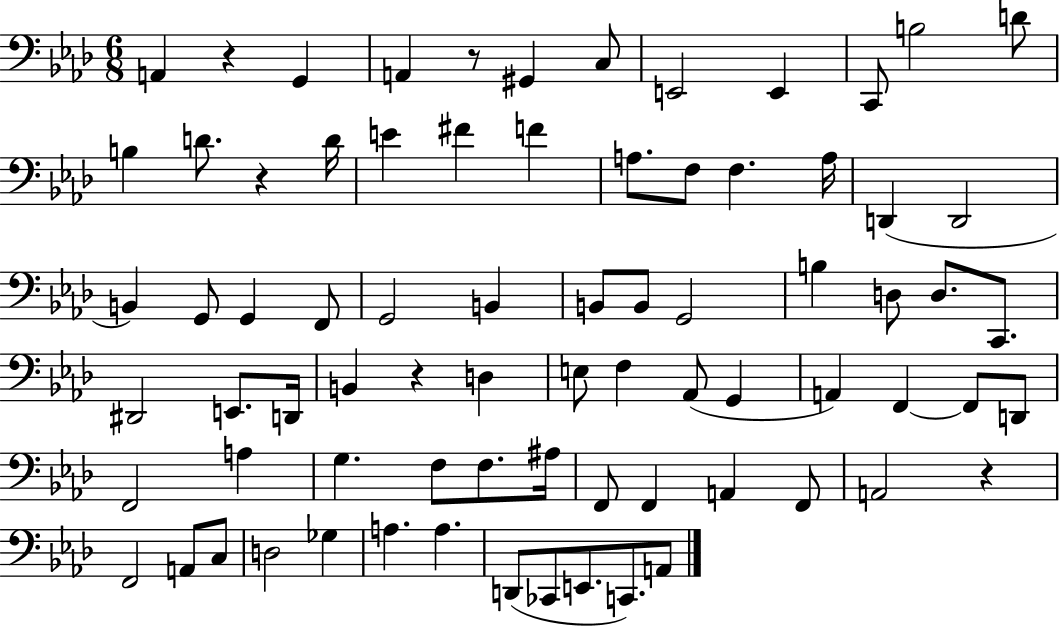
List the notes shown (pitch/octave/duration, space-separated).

A2/q R/q G2/q A2/q R/e G#2/q C3/e E2/h E2/q C2/e B3/h D4/e B3/q D4/e. R/q D4/s E4/q F#4/q F4/q A3/e. F3/e F3/q. A3/s D2/q D2/h B2/q G2/e G2/q F2/e G2/h B2/q B2/e B2/e G2/h B3/q D3/e D3/e. C2/e. D#2/h E2/e. D2/s B2/q R/q D3/q E3/e F3/q Ab2/e G2/q A2/q F2/q F2/e D2/e F2/h A3/q G3/q. F3/e F3/e. A#3/s F2/e F2/q A2/q F2/e A2/h R/q F2/h A2/e C3/e D3/h Gb3/q A3/q. A3/q. D2/e Cb2/e E2/e. C2/e. A2/e